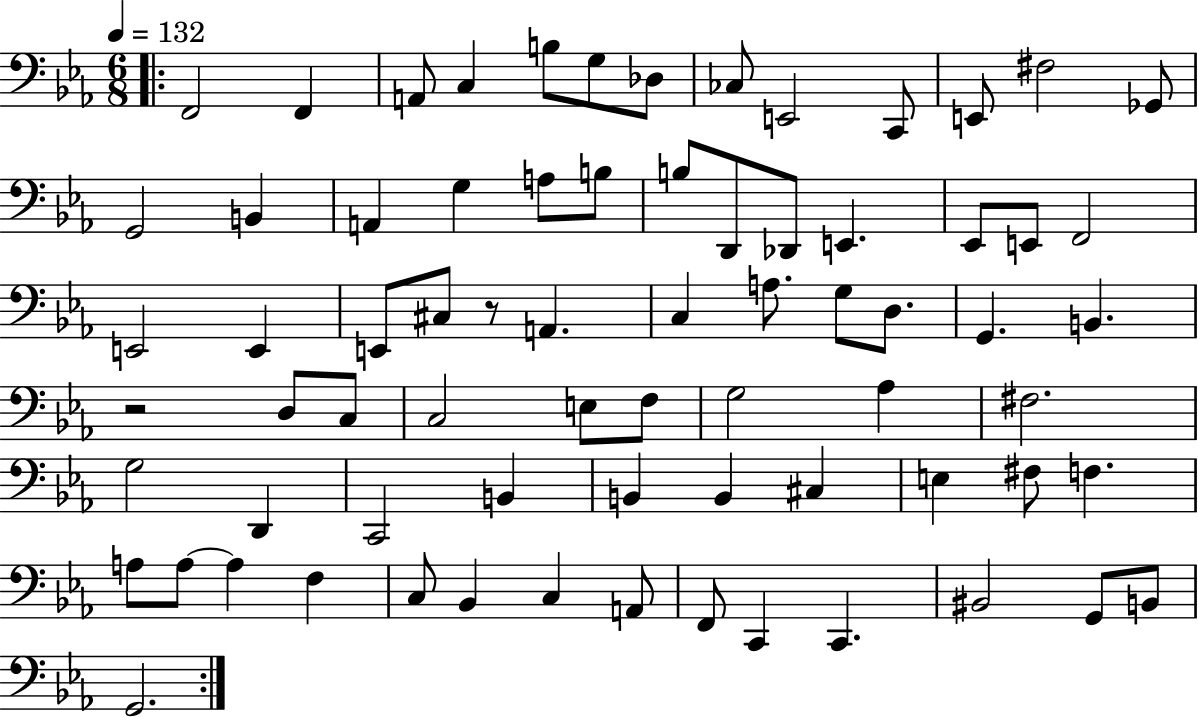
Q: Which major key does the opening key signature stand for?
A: Eb major